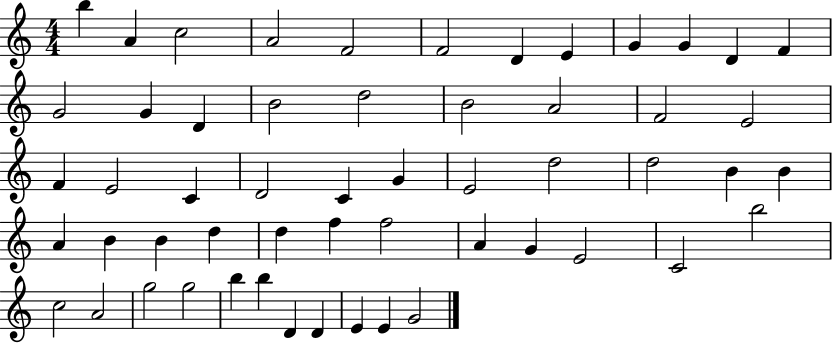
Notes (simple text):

B5/q A4/q C5/h A4/h F4/h F4/h D4/q E4/q G4/q G4/q D4/q F4/q G4/h G4/q D4/q B4/h D5/h B4/h A4/h F4/h E4/h F4/q E4/h C4/q D4/h C4/q G4/q E4/h D5/h D5/h B4/q B4/q A4/q B4/q B4/q D5/q D5/q F5/q F5/h A4/q G4/q E4/h C4/h B5/h C5/h A4/h G5/h G5/h B5/q B5/q D4/q D4/q E4/q E4/q G4/h